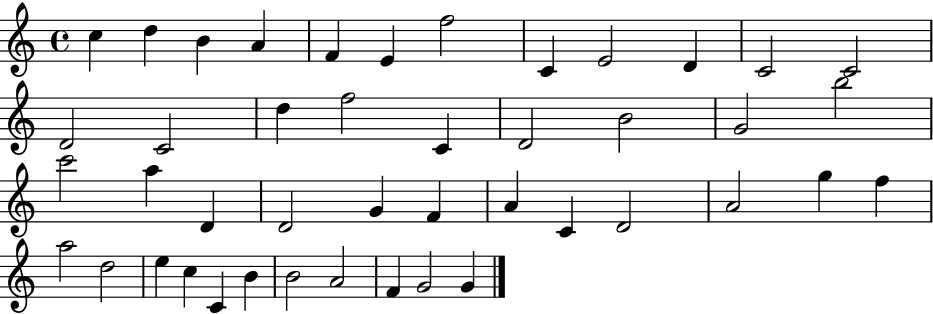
{
  \clef treble
  \time 4/4
  \defaultTimeSignature
  \key c \major
  c''4 d''4 b'4 a'4 | f'4 e'4 f''2 | c'4 e'2 d'4 | c'2 c'2 | \break d'2 c'2 | d''4 f''2 c'4 | d'2 b'2 | g'2 b''2 | \break c'''2 a''4 d'4 | d'2 g'4 f'4 | a'4 c'4 d'2 | a'2 g''4 f''4 | \break a''2 d''2 | e''4 c''4 c'4 b'4 | b'2 a'2 | f'4 g'2 g'4 | \break \bar "|."
}